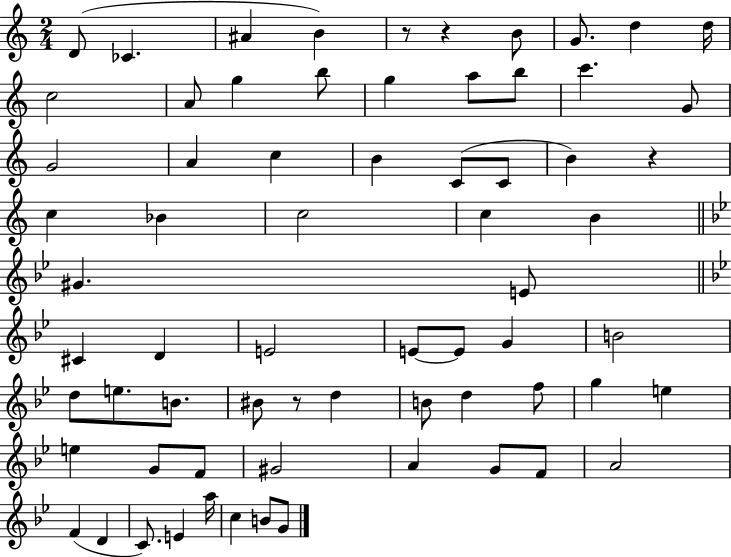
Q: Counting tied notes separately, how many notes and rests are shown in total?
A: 68